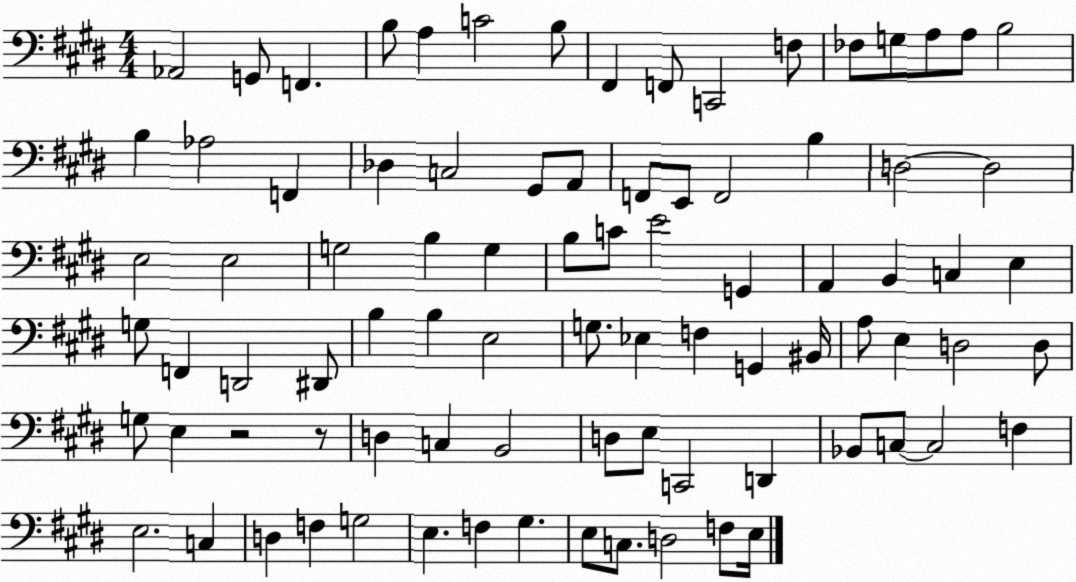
X:1
T:
M:4/4
L:1/8
K:E clef=bass
_A,,4 =G,, =F,,3 | B, A,2 =C4 B, | F,,2 =F,, =C,,4 =F, | _F, =G, A, A, B,4 |
B,2 _A,4 =F,,2 | _D,2 =C,4 G,, A,, | =F,, E,, =F,,4 B,2 | =D,4- =D,4 |
E,4 E,4 | =G,4 B,2 =G,2 | B, =C E4 =G,,2 | A,,2 B,,2 =C,2 E,2 |
=G, =F,,2 =D,,4 ^D,, | B,2 B,2 E,4 | =G,3/2 _E,2 =F,2 =G,,2 ^B,,/2 | A, E,2 =D,4 =D, |
=G, E,2 z4 z | =D,2 =C,2 B,,4 | =D, E, =C,,4 =D,,2 | _B,, =C,- =C,4 =F,2 |
E,6 =C,2 | =D,2 =F,2 =G,4 | E,3 =F,2 G,3 | E, =C,3/2 =D,4 =F, E,/2 |]